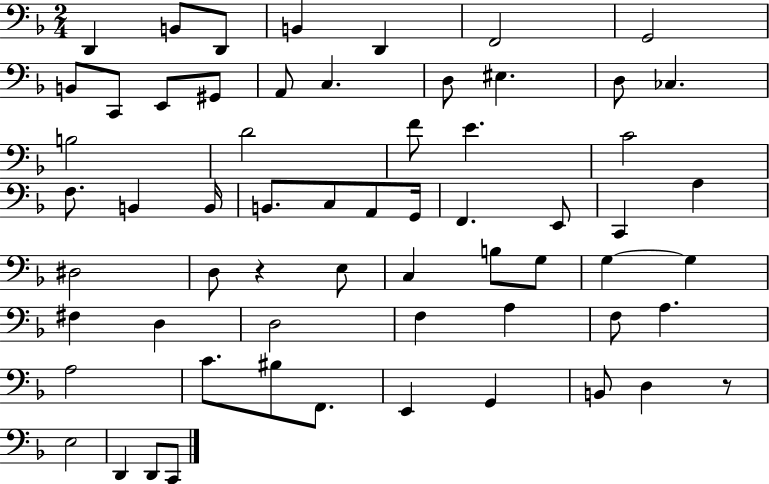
D2/q B2/e D2/e B2/q D2/q F2/h G2/h B2/e C2/e E2/e G#2/e A2/e C3/q. D3/e E#3/q. D3/e Cb3/q. B3/h D4/h F4/e E4/q. C4/h F3/e. B2/q B2/s B2/e. C3/e A2/e G2/s F2/q. E2/e C2/q A3/q D#3/h D3/e R/q E3/e C3/q B3/e G3/e G3/q G3/q F#3/q D3/q D3/h F3/q A3/q F3/e A3/q. A3/h C4/e. B#3/e F2/e. E2/q G2/q B2/e D3/q R/e E3/h D2/q D2/e C2/e